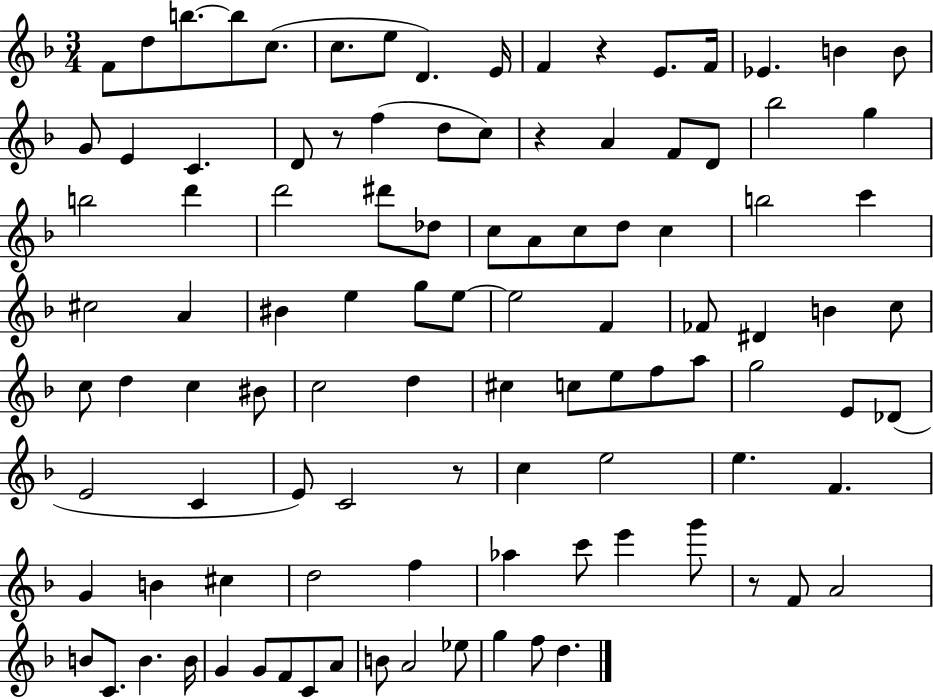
F4/e D5/e B5/e. B5/e C5/e. C5/e. E5/e D4/q. E4/s F4/q R/q E4/e. F4/s Eb4/q. B4/q B4/e G4/e E4/q C4/q. D4/e R/e F5/q D5/e C5/e R/q A4/q F4/e D4/e Bb5/h G5/q B5/h D6/q D6/h D#6/e Db5/e C5/e A4/e C5/e D5/e C5/q B5/h C6/q C#5/h A4/q B#4/q E5/q G5/e E5/e E5/h F4/q Fb4/e D#4/q B4/q C5/e C5/e D5/q C5/q B#4/e C5/h D5/q C#5/q C5/e E5/e F5/e A5/e G5/h E4/e Db4/e E4/h C4/q E4/e C4/h R/e C5/q E5/h E5/q. F4/q. G4/q B4/q C#5/q D5/h F5/q Ab5/q C6/e E6/q G6/e R/e F4/e A4/h B4/e C4/e. B4/q. B4/s G4/q G4/e F4/e C4/e A4/e B4/e A4/h Eb5/e G5/q F5/e D5/q.